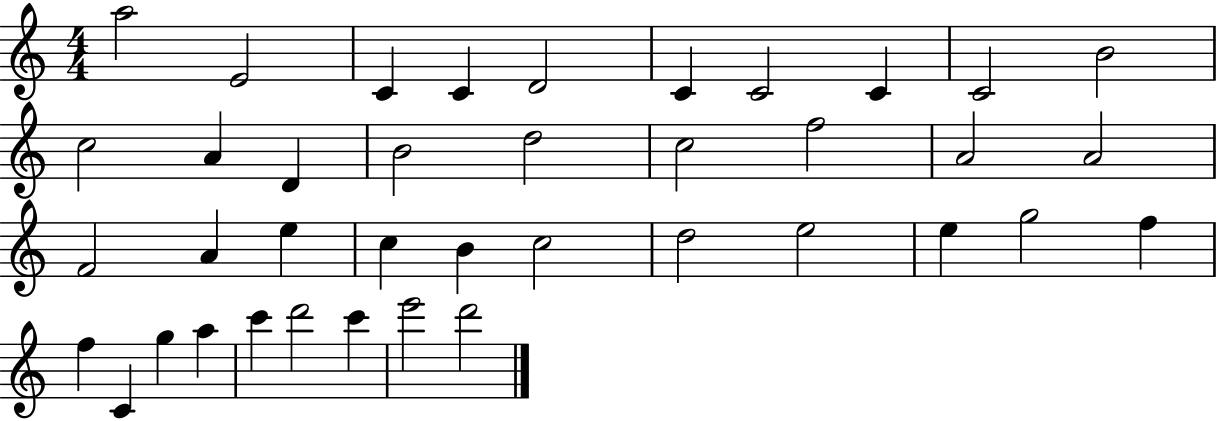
{
  \clef treble
  \numericTimeSignature
  \time 4/4
  \key c \major
  a''2 e'2 | c'4 c'4 d'2 | c'4 c'2 c'4 | c'2 b'2 | \break c''2 a'4 d'4 | b'2 d''2 | c''2 f''2 | a'2 a'2 | \break f'2 a'4 e''4 | c''4 b'4 c''2 | d''2 e''2 | e''4 g''2 f''4 | \break f''4 c'4 g''4 a''4 | c'''4 d'''2 c'''4 | e'''2 d'''2 | \bar "|."
}